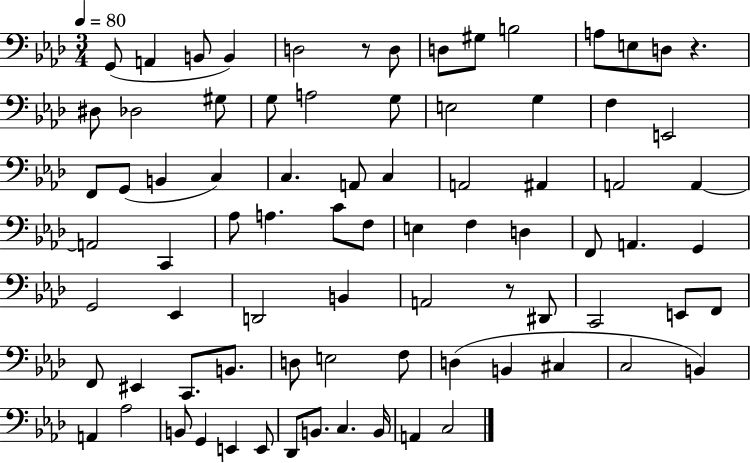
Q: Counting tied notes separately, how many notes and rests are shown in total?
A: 81